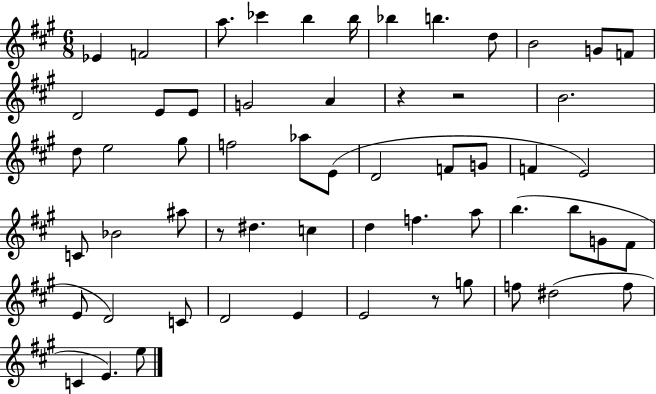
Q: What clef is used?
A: treble